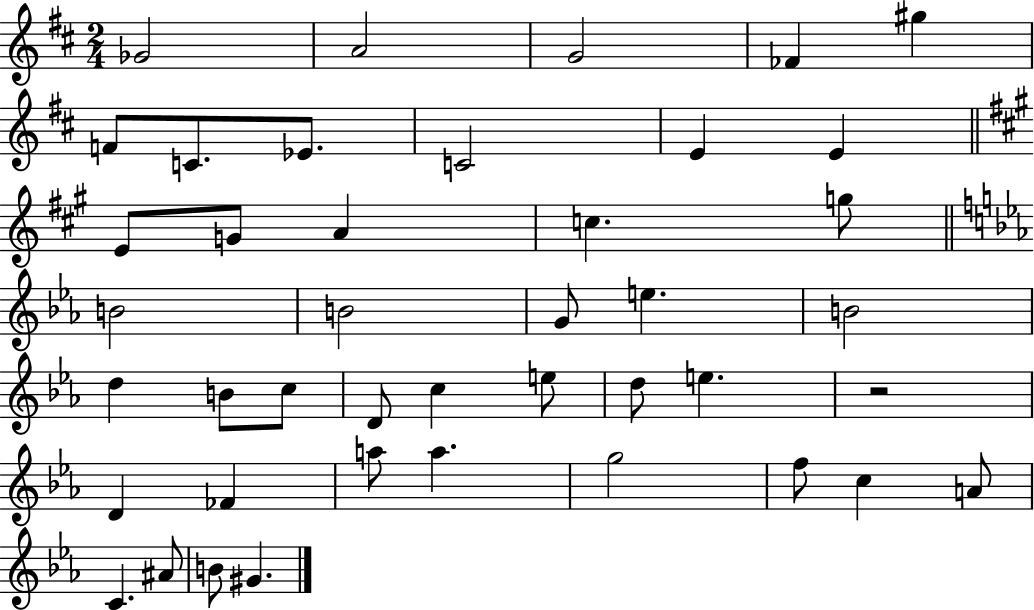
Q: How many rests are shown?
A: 1